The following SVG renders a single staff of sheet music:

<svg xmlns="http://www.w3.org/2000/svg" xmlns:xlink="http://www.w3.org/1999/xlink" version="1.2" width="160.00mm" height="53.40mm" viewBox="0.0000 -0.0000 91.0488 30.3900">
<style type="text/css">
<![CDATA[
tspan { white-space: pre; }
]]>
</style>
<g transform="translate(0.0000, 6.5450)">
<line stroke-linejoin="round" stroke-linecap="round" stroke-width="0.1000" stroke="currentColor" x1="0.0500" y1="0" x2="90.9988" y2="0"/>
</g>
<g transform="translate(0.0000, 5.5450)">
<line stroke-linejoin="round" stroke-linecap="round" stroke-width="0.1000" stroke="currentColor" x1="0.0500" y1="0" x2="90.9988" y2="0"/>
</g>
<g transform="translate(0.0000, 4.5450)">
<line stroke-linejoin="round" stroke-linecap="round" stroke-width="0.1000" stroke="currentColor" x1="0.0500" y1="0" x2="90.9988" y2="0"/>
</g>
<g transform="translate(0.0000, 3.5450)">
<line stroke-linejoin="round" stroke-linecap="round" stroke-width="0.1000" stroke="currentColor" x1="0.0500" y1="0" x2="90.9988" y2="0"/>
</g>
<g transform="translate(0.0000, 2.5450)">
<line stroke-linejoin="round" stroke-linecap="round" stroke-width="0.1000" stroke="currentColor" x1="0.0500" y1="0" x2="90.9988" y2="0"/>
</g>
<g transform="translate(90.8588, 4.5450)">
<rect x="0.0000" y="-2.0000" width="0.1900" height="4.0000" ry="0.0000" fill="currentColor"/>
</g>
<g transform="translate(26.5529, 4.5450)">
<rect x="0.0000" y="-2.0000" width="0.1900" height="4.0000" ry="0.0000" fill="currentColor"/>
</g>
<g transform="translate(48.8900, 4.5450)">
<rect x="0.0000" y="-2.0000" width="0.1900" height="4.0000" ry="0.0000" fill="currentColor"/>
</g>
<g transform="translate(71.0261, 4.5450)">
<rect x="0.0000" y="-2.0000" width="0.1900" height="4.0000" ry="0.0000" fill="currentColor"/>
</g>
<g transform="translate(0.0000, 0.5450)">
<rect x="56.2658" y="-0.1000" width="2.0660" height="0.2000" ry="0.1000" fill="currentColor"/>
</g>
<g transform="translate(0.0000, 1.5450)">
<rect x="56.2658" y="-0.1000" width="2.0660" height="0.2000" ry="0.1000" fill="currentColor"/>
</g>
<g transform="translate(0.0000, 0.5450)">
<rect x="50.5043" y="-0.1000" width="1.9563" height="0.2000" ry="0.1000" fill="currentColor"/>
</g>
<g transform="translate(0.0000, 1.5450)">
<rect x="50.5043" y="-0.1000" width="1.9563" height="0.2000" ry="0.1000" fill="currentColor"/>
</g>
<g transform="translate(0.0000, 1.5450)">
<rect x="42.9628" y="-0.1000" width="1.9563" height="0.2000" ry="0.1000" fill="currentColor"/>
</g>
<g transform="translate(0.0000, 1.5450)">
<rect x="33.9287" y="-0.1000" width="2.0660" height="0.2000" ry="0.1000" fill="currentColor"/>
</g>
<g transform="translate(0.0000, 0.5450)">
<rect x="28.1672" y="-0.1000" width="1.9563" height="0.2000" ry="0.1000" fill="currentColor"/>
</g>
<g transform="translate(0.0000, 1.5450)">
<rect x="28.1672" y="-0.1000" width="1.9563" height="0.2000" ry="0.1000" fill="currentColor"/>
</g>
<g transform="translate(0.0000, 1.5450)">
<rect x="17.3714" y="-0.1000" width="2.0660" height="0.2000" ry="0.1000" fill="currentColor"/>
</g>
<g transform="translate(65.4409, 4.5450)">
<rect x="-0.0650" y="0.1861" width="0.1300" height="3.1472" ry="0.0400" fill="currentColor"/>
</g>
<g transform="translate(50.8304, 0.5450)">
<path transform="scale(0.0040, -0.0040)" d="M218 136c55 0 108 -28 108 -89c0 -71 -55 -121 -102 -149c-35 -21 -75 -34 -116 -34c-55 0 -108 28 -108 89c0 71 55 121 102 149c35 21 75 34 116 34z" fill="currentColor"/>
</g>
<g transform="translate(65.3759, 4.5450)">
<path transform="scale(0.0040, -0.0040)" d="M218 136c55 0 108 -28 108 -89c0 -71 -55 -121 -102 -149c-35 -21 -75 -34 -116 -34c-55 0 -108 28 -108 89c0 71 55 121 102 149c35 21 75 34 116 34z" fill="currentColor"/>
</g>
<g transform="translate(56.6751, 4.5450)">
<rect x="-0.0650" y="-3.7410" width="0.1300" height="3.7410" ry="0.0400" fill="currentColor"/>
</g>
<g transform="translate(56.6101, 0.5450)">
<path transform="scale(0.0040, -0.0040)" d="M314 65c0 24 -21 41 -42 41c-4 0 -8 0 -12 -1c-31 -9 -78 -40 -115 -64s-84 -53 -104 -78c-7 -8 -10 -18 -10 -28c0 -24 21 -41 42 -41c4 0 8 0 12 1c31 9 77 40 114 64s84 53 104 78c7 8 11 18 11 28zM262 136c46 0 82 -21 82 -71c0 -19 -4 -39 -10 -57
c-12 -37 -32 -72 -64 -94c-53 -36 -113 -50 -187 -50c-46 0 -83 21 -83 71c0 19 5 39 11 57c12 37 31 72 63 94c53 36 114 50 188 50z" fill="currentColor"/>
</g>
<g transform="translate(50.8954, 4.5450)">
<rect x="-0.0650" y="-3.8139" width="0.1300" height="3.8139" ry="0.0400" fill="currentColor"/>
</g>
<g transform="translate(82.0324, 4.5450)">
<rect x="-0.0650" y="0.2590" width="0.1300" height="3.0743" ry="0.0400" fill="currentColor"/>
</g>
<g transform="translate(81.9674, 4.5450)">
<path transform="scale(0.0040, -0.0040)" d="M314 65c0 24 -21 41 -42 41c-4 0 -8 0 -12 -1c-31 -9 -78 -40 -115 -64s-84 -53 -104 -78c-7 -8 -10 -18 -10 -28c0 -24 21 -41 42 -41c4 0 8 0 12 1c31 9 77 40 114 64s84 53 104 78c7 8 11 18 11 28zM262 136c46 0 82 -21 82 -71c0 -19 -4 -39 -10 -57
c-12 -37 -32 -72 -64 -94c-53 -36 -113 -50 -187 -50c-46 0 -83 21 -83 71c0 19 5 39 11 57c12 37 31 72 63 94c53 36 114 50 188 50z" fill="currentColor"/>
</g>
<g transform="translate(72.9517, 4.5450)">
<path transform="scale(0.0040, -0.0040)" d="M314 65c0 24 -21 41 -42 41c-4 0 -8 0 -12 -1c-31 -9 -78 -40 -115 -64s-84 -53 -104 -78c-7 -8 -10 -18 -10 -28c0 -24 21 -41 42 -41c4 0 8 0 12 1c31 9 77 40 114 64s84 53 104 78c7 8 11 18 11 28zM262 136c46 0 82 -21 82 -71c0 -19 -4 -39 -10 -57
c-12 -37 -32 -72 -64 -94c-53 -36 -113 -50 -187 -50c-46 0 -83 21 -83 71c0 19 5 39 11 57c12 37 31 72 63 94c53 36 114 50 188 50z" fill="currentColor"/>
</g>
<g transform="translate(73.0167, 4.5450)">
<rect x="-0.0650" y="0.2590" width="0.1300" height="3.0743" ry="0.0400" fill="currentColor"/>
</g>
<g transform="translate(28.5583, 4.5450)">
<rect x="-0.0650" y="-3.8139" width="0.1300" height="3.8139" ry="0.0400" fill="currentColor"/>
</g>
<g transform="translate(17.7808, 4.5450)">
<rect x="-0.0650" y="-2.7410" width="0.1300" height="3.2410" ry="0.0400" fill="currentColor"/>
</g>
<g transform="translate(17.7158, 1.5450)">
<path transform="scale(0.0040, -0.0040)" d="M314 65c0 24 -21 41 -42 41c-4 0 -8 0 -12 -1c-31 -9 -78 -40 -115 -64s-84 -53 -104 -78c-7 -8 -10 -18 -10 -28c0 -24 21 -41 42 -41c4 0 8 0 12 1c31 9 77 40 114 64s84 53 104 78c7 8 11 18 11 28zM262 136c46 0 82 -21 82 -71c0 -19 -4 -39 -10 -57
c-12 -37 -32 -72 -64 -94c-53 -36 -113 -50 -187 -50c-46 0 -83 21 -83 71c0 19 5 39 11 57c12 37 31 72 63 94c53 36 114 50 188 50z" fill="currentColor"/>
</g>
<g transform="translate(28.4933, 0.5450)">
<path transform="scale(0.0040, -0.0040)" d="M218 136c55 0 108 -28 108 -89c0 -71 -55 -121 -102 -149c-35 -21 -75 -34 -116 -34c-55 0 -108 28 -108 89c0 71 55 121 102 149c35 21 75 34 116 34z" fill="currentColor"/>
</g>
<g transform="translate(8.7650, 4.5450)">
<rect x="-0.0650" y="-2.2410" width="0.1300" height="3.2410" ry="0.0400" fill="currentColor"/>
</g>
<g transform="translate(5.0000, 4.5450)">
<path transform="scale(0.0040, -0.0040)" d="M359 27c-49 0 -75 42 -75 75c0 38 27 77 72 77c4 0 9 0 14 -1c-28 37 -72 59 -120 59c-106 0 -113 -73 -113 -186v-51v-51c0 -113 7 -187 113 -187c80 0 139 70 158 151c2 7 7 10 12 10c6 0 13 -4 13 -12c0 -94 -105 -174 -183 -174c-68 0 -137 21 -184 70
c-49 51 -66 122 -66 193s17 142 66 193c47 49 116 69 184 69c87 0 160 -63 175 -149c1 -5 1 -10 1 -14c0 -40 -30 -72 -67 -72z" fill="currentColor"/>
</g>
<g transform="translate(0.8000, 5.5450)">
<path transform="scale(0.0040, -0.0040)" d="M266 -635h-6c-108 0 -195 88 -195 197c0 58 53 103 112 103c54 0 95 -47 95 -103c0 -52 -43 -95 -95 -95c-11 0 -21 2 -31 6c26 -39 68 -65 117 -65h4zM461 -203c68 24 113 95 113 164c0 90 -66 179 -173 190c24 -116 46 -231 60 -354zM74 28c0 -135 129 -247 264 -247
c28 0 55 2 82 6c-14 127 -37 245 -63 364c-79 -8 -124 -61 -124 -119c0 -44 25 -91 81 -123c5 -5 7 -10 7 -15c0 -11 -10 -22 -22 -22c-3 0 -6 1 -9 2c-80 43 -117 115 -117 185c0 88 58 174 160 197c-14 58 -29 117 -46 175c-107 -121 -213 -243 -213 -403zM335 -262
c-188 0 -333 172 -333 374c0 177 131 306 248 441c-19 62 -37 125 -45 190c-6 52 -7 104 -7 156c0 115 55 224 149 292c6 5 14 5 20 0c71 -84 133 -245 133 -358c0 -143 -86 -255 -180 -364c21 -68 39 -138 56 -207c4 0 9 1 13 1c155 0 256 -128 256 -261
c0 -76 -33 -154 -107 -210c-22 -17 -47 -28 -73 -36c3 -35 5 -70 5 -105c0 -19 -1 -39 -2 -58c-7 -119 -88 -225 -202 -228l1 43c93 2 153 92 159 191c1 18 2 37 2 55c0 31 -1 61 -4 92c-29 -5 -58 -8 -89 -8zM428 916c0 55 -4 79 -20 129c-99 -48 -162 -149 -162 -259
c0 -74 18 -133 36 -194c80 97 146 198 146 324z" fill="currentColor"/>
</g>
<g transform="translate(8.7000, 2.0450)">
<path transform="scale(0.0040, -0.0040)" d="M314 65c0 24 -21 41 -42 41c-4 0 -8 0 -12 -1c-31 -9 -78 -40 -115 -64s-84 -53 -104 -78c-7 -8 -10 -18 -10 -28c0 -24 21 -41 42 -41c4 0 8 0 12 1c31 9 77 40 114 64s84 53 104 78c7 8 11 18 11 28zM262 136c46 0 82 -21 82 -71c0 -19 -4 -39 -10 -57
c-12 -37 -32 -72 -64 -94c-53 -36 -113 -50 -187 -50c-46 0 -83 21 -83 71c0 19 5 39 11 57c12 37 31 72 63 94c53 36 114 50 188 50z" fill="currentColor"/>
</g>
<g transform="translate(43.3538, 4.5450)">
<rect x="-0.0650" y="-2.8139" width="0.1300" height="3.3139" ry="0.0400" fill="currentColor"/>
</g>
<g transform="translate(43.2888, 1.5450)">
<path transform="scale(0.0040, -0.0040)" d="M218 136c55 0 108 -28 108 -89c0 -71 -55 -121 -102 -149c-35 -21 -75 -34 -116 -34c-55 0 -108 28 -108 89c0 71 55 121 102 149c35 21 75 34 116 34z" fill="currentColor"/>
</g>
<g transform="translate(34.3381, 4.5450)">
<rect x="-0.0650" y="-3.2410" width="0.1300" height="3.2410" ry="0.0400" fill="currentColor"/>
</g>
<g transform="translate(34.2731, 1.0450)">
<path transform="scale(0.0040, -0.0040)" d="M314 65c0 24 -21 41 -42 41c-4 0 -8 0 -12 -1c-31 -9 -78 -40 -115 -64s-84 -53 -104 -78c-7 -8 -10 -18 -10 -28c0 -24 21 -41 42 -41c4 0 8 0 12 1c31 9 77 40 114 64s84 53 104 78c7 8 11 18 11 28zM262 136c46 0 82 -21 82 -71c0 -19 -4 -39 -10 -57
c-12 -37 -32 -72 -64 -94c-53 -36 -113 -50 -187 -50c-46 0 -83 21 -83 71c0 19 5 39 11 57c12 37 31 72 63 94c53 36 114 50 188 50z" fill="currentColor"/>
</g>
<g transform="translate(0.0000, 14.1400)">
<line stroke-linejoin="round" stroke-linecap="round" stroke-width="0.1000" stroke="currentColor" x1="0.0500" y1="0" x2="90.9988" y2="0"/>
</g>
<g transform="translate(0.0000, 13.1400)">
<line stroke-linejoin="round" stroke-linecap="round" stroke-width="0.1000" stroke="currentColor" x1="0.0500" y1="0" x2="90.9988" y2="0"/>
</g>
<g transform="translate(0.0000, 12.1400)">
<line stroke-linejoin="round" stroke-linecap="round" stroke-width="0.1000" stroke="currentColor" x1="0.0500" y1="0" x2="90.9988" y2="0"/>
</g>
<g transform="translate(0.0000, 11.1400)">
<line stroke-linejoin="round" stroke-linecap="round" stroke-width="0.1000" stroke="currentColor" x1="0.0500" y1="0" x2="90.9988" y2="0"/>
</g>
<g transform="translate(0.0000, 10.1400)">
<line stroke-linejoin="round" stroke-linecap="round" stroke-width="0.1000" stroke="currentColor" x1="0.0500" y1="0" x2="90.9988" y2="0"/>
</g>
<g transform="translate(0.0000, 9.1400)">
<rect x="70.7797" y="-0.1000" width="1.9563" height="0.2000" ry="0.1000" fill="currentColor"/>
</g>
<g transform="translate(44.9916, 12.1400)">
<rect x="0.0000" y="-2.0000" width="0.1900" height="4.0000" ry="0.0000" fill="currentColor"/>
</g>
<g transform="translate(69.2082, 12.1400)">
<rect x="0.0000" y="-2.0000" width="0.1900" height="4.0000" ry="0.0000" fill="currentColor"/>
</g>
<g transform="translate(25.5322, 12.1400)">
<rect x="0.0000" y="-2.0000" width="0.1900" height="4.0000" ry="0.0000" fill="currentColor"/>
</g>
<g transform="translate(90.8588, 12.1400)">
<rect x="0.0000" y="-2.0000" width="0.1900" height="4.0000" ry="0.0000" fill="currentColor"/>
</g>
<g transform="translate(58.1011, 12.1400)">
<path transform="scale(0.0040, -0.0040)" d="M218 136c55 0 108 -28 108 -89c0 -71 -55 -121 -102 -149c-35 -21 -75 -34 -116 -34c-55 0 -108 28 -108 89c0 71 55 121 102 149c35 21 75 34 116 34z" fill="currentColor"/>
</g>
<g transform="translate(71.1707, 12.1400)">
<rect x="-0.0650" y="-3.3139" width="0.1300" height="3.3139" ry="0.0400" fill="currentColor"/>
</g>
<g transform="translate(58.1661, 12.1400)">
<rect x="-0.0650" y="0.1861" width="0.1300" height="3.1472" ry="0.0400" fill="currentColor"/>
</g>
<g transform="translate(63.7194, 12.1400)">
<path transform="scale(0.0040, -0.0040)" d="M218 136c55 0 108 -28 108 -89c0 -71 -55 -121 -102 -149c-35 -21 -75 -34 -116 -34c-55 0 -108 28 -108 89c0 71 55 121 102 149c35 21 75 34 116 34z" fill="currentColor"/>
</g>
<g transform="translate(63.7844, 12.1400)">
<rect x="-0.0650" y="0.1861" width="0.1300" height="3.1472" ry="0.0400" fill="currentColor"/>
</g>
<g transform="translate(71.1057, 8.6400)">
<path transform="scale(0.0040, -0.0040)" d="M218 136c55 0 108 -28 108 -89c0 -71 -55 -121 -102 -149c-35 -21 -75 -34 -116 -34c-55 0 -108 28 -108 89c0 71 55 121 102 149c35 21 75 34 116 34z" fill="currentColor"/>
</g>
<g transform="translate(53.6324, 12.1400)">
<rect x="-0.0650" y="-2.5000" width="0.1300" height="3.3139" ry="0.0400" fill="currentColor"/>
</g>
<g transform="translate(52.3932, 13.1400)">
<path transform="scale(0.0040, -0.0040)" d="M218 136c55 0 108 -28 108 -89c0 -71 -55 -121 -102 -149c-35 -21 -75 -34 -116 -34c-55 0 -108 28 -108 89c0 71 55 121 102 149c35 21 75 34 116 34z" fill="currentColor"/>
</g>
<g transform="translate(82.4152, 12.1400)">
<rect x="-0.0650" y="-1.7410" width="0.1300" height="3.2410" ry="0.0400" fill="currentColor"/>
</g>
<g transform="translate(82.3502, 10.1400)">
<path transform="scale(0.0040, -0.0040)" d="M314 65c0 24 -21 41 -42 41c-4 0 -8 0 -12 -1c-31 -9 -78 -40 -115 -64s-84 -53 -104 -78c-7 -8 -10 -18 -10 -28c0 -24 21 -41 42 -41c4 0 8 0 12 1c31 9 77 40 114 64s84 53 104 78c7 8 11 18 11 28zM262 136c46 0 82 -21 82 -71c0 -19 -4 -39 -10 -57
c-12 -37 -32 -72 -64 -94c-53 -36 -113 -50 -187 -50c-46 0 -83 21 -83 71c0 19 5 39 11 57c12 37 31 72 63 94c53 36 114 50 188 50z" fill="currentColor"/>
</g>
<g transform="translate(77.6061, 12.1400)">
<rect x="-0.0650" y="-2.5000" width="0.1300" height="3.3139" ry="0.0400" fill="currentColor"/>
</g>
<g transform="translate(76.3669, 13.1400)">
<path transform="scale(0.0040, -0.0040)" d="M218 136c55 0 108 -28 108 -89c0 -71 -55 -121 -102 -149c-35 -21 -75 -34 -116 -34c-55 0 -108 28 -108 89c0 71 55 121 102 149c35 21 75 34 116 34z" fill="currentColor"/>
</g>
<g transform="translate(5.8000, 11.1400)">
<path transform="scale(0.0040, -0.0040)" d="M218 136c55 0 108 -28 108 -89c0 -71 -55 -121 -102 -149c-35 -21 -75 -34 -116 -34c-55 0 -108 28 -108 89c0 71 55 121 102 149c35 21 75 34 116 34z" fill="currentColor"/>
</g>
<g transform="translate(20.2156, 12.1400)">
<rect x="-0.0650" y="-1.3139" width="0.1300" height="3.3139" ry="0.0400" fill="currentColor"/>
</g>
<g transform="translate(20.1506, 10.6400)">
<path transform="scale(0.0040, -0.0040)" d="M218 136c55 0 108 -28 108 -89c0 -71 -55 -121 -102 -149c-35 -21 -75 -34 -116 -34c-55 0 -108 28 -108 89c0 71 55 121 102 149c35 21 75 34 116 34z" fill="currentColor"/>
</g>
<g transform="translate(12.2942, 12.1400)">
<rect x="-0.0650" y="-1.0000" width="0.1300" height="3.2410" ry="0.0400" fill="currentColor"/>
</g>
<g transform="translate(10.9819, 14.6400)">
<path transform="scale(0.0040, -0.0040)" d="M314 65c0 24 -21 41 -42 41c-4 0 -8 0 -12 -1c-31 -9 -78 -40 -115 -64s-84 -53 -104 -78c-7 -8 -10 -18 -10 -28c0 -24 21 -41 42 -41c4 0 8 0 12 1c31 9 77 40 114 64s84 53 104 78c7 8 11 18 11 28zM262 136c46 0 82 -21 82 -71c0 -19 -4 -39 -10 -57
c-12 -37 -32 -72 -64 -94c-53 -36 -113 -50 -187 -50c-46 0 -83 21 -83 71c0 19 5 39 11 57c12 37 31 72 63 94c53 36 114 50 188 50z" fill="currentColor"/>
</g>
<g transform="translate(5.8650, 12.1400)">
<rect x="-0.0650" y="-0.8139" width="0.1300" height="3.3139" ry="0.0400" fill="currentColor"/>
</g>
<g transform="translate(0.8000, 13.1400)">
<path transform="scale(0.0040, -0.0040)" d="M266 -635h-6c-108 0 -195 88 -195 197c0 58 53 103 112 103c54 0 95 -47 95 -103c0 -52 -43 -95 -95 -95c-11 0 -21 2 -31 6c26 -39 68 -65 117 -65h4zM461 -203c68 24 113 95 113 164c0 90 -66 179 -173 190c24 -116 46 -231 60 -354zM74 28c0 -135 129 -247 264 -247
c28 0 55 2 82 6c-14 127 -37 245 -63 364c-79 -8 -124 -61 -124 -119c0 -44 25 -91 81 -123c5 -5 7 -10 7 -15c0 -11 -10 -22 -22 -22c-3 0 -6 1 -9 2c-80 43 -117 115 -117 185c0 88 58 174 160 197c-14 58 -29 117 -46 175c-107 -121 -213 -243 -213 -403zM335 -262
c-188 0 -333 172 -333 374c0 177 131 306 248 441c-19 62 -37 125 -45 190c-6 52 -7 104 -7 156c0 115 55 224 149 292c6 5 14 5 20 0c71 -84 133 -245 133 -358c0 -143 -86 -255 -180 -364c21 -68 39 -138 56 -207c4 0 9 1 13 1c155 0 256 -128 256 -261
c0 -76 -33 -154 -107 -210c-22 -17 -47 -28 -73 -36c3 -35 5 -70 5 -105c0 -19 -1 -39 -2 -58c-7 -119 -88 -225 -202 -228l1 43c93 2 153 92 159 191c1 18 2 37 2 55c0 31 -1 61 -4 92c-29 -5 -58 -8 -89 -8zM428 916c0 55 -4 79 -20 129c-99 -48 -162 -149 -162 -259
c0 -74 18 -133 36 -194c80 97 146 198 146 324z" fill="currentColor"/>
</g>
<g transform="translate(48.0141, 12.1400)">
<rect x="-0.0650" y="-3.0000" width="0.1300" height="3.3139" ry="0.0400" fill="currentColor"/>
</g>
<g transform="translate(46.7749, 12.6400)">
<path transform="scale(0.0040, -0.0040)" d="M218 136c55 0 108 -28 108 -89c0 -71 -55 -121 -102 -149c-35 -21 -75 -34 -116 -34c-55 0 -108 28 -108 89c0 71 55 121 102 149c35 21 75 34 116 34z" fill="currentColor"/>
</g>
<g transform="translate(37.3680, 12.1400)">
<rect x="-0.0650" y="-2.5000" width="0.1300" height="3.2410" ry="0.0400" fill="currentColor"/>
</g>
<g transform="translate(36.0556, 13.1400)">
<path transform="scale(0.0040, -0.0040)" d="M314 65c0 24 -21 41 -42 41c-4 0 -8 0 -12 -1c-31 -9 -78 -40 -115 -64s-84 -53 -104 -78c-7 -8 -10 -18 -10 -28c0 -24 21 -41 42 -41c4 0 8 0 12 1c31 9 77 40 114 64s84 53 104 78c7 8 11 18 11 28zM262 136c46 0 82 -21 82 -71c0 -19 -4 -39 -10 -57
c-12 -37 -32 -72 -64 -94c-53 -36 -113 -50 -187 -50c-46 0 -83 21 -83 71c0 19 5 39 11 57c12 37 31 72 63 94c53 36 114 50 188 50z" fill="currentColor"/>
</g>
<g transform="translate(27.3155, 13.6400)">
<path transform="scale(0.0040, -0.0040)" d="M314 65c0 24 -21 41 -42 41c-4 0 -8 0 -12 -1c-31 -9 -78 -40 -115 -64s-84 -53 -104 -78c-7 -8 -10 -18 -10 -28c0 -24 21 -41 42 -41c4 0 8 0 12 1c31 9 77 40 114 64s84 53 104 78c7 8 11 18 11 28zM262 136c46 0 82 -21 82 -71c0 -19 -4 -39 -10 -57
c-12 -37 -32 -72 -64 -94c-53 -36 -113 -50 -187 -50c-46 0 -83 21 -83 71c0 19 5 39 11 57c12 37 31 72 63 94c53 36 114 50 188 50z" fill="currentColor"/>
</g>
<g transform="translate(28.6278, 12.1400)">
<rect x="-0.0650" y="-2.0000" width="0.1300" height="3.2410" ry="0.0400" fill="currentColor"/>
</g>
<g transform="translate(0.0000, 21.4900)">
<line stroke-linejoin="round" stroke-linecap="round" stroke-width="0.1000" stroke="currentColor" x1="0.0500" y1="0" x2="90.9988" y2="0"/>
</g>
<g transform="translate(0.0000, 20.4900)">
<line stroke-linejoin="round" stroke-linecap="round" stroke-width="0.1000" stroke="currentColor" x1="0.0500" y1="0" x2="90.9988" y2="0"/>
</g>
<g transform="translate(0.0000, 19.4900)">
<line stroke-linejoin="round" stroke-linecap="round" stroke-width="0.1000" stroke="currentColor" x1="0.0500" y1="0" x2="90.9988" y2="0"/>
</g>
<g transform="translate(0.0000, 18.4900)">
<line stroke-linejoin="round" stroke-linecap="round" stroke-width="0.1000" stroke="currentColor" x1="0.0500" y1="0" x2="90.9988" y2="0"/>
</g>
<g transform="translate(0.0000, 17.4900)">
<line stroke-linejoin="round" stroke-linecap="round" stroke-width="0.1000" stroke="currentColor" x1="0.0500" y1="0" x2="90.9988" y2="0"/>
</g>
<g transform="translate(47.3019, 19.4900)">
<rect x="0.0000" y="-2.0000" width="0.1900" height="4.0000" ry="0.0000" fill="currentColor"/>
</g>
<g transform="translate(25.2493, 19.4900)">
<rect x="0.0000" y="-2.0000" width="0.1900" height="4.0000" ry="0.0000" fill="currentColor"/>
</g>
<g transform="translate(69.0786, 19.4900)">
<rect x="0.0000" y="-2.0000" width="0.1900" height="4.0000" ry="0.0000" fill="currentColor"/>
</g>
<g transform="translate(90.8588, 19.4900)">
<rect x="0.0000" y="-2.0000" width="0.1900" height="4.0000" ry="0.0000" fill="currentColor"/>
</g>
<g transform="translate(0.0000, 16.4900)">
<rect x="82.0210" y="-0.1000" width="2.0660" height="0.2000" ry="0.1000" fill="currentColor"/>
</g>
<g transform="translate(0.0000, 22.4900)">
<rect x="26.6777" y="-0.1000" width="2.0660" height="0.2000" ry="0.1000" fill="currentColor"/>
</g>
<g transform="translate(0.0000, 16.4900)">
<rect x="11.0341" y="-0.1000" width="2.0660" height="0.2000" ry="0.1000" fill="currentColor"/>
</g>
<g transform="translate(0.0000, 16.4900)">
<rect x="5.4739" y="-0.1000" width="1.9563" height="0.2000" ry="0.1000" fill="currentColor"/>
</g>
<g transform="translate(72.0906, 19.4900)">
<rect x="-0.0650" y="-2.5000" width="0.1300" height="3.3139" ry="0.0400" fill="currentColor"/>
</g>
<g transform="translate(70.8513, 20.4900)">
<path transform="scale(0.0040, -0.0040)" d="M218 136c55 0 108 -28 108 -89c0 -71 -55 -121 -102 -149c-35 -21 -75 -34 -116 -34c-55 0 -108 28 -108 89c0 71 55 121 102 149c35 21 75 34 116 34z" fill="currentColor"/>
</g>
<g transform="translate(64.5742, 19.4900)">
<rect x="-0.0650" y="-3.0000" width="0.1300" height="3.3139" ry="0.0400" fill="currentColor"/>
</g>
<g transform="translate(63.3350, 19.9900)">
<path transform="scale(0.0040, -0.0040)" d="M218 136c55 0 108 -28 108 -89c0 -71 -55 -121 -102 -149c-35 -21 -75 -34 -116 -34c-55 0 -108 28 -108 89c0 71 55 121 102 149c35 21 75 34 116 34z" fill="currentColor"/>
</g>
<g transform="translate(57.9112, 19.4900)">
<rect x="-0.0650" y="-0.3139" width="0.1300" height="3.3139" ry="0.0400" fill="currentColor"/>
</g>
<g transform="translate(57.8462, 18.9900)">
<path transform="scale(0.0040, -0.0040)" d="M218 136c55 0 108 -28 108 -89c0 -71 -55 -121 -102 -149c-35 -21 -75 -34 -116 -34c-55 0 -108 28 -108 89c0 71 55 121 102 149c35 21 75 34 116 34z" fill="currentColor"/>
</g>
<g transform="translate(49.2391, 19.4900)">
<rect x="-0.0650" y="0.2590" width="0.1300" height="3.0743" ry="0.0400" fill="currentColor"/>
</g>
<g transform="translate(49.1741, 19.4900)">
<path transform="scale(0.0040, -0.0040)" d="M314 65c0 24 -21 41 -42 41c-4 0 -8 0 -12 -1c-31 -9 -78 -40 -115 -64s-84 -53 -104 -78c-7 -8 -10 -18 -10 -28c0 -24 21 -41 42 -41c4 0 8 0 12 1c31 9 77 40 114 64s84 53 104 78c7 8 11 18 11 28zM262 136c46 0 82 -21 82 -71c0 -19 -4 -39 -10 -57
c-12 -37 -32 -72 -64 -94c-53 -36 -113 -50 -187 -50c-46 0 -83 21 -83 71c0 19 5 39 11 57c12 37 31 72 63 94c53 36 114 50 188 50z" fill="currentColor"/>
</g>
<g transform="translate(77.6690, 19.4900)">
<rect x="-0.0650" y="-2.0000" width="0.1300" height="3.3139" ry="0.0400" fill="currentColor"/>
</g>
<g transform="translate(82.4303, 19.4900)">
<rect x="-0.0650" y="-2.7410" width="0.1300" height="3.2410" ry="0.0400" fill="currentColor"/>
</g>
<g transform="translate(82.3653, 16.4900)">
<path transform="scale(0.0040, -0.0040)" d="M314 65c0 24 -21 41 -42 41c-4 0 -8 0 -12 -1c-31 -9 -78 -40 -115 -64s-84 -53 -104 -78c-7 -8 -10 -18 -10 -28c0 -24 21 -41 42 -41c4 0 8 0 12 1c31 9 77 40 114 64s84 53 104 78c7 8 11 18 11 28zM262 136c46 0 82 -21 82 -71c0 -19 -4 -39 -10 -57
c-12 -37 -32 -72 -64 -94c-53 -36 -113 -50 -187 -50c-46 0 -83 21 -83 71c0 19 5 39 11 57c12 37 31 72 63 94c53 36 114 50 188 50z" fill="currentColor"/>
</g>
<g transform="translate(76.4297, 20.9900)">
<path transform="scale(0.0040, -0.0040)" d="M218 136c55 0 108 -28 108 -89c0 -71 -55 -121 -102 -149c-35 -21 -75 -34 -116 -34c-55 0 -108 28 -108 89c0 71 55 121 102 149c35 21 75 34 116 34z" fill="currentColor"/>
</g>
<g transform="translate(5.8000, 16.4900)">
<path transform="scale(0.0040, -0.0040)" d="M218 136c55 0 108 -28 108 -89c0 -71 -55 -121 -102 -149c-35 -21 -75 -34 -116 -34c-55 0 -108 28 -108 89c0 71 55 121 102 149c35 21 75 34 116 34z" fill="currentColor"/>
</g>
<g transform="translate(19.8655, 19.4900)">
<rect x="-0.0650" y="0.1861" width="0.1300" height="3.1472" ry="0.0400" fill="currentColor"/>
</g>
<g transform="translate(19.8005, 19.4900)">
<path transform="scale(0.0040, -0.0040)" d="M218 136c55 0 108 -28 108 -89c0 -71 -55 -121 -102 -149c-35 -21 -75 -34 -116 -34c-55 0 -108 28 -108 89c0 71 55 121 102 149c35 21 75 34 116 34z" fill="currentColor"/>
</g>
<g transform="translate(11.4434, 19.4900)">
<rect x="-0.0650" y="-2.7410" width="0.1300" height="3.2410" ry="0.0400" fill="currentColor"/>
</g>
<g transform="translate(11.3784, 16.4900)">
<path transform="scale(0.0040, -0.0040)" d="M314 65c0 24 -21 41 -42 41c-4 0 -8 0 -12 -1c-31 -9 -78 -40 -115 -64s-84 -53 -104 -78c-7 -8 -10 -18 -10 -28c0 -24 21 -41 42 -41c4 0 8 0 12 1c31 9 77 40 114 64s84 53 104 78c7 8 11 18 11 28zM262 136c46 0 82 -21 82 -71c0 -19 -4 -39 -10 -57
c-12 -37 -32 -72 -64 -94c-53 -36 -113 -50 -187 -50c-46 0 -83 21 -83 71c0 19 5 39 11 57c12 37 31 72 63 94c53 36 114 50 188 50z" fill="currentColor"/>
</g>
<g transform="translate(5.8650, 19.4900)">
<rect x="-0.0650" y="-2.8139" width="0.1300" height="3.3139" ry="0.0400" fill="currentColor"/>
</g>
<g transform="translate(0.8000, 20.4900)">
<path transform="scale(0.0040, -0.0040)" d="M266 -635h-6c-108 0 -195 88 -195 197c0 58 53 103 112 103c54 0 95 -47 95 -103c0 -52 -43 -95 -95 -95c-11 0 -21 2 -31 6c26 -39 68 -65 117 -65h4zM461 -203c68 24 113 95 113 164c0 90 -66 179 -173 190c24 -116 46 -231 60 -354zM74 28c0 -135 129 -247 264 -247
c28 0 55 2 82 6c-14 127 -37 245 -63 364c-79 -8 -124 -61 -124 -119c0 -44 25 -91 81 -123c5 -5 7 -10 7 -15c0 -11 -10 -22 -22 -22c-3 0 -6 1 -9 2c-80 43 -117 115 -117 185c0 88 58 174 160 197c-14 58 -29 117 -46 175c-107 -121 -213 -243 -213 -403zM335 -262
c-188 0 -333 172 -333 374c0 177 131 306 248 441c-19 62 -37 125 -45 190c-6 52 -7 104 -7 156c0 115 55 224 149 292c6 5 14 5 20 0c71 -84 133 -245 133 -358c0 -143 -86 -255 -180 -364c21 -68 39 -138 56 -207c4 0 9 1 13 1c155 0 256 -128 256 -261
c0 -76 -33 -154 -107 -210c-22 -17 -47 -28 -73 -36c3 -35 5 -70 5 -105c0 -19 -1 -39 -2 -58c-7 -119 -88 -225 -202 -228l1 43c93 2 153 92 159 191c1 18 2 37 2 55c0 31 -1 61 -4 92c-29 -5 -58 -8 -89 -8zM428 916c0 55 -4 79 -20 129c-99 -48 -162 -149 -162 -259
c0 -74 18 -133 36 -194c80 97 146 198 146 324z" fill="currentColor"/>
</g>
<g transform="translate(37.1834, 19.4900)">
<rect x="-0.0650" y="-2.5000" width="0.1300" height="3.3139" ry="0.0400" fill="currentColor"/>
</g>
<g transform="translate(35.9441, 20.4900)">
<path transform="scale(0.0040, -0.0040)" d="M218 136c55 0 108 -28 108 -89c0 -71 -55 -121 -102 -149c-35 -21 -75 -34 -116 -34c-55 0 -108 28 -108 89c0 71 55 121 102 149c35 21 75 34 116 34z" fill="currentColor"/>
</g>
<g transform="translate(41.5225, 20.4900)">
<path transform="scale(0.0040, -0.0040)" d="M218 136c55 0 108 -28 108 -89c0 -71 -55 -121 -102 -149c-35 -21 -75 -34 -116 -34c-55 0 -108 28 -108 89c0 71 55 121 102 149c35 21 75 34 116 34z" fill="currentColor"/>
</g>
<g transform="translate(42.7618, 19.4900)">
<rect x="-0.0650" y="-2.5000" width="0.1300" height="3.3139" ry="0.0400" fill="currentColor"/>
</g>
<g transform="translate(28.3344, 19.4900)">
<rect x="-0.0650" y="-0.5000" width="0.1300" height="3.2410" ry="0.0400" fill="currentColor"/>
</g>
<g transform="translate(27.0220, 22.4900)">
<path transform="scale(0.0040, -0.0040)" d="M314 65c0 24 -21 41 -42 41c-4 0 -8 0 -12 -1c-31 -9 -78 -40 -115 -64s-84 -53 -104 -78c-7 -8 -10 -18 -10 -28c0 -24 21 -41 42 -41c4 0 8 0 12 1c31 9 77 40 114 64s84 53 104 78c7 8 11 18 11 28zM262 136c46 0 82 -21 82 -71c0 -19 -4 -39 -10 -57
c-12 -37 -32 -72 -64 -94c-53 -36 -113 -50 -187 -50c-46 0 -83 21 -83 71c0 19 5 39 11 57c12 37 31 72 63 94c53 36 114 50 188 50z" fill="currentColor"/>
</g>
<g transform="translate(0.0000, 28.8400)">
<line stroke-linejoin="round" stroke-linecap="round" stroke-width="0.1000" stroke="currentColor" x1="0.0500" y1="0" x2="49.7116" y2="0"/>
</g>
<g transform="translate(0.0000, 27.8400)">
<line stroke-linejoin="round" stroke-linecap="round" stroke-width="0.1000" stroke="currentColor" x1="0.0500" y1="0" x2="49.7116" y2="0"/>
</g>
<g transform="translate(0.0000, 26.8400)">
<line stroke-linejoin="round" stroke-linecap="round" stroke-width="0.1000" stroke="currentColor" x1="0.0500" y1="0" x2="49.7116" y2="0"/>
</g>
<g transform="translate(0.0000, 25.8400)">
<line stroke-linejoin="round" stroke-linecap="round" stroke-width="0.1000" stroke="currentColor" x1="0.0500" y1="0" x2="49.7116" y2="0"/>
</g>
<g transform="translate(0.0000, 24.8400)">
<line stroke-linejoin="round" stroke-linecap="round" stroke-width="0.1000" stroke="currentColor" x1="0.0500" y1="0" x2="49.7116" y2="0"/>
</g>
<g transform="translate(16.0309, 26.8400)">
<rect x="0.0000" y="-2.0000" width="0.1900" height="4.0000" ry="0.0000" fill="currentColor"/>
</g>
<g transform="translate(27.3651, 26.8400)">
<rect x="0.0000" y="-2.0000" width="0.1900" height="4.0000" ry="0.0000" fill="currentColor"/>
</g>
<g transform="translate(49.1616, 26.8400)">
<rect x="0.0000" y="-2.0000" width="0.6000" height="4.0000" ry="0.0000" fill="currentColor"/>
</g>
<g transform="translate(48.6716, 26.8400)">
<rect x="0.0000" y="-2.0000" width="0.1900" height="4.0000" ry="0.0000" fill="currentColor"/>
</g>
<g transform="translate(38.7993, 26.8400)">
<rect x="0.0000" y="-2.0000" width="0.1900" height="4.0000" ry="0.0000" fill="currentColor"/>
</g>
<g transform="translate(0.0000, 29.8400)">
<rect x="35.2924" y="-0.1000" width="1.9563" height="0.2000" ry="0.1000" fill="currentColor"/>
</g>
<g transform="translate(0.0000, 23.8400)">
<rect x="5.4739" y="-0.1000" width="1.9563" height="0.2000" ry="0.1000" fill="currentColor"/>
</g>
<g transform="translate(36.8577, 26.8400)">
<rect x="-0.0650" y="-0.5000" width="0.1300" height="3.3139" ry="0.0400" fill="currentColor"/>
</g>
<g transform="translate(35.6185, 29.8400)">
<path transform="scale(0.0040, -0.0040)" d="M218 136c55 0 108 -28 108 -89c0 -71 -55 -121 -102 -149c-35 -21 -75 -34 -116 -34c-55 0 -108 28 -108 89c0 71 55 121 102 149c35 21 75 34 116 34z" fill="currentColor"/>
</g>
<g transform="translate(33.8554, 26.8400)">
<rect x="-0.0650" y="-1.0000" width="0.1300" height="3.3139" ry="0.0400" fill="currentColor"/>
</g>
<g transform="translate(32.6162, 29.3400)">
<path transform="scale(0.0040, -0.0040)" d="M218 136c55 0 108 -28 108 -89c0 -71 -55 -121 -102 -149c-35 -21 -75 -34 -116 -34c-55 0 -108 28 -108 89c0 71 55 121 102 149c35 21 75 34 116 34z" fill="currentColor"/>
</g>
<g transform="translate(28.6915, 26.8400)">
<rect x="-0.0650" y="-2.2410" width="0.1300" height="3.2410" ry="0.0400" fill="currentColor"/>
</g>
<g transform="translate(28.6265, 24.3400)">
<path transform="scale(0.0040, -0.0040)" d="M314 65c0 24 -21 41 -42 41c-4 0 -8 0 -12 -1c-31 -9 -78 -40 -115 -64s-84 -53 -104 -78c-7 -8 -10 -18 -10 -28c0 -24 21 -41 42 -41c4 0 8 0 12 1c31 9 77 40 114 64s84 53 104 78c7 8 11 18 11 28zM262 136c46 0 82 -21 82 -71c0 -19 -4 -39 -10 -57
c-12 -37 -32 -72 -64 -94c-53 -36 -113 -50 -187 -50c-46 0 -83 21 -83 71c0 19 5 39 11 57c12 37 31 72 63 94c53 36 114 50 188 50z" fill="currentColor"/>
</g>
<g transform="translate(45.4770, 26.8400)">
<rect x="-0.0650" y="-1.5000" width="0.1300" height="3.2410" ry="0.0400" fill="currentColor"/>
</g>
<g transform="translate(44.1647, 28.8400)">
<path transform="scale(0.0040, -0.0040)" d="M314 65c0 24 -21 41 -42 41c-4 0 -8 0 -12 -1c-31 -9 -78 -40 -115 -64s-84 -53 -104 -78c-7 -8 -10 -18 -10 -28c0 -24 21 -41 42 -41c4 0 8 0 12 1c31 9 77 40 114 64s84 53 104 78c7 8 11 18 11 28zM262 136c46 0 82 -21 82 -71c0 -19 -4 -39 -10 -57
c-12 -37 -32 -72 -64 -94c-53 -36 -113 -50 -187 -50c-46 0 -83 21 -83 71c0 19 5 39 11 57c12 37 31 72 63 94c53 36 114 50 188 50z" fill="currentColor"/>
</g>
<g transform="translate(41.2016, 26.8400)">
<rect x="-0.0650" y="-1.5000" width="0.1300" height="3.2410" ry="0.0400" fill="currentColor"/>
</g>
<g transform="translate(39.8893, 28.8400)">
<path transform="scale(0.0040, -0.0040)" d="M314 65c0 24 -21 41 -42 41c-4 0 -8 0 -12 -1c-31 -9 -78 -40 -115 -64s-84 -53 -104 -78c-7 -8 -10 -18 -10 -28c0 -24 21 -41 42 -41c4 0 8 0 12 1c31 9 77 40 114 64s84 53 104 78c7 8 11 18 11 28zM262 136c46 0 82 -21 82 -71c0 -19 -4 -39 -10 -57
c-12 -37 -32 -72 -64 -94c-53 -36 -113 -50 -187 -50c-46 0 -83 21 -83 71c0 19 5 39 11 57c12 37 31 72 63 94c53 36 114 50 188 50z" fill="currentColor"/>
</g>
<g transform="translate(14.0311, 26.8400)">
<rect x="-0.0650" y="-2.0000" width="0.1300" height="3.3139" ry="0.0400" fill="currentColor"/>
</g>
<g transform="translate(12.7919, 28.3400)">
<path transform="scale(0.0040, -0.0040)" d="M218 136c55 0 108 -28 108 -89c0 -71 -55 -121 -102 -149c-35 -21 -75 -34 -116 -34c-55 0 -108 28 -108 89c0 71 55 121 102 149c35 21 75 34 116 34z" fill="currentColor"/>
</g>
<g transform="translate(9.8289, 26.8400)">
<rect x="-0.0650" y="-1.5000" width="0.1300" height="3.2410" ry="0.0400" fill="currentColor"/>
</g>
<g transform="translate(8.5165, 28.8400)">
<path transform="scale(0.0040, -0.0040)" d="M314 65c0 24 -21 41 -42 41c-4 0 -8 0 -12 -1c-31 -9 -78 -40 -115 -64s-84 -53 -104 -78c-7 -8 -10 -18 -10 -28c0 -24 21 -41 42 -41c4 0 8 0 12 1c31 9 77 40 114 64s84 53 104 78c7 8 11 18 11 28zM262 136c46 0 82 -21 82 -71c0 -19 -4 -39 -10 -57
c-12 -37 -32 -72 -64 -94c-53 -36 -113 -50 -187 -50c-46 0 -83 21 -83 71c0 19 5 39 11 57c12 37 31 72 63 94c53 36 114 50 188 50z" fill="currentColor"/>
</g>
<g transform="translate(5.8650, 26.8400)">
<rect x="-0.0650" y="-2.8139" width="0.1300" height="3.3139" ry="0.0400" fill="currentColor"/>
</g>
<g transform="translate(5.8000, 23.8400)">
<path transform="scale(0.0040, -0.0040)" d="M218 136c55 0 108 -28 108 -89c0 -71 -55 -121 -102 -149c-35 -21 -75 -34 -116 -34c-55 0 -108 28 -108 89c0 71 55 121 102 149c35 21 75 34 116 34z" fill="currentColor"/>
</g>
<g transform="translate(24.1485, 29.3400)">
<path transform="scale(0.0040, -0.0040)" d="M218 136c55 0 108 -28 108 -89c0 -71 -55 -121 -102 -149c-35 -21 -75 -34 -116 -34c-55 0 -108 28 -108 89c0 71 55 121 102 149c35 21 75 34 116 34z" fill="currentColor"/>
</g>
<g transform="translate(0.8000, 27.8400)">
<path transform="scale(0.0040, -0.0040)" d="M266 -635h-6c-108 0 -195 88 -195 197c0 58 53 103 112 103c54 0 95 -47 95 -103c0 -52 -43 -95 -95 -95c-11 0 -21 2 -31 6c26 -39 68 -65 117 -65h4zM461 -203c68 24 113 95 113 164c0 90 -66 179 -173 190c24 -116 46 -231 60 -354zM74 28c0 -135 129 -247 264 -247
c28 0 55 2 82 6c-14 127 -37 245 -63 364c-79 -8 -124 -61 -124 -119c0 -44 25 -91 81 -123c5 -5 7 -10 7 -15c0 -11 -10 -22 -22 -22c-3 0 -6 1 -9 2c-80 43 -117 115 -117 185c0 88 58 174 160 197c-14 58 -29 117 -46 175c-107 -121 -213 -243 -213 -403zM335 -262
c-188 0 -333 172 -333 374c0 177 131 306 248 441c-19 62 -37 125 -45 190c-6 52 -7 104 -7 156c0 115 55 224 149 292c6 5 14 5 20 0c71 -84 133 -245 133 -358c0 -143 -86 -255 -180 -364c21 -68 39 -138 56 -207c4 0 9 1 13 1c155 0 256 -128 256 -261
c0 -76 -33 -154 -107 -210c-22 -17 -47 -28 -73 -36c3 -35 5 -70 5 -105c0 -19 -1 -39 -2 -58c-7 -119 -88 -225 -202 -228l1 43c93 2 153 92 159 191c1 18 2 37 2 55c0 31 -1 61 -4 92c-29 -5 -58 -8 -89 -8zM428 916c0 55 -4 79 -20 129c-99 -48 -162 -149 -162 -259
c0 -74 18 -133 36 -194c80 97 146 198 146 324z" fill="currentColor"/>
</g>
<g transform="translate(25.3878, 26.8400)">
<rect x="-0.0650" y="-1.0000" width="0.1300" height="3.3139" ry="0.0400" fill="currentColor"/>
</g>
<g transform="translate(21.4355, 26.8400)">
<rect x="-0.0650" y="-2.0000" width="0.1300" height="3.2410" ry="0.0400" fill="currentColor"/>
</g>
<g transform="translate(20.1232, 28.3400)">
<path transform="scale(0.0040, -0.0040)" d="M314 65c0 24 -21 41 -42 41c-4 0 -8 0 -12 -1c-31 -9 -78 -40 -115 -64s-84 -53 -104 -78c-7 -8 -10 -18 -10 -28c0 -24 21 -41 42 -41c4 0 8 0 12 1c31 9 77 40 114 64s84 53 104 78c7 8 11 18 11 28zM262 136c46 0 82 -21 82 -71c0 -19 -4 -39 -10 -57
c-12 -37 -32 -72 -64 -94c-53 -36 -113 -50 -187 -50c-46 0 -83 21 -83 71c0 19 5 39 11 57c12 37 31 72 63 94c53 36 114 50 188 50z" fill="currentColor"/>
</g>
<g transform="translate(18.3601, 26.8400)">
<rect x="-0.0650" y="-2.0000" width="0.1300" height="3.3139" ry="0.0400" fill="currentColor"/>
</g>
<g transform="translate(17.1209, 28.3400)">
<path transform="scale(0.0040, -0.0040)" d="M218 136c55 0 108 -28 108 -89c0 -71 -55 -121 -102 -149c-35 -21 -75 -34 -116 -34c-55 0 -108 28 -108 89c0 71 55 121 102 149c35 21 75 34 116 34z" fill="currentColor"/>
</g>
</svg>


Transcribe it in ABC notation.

X:1
T:
M:C
L:1/8
K:C
g4 a4 | c'2 b4 a2 | c'2 c'4 B2 | B4 B4 |
d2 D4 e2 | F4 G4 | A2 G2 B2 B2 | b2 G2 f4 |
a2 a4 B2 | C4 G2 G2 | B4 c2 A2 | G2 F2 a4 |
a2 E4 F2 | F2 F4 D2 | g4 D2 C2 | E4 E4 |]